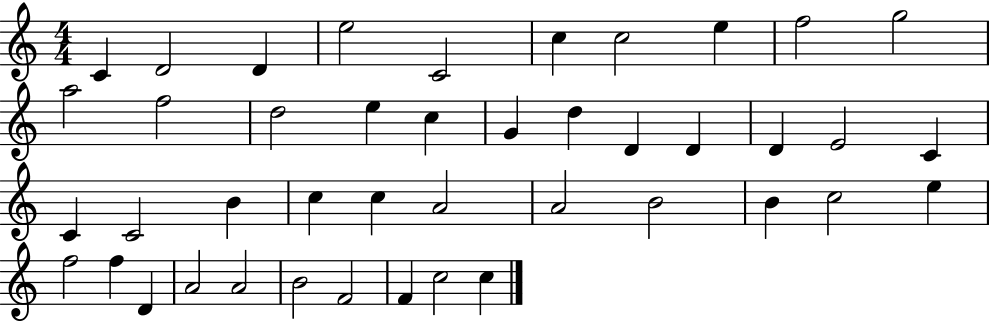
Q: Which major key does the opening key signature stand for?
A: C major